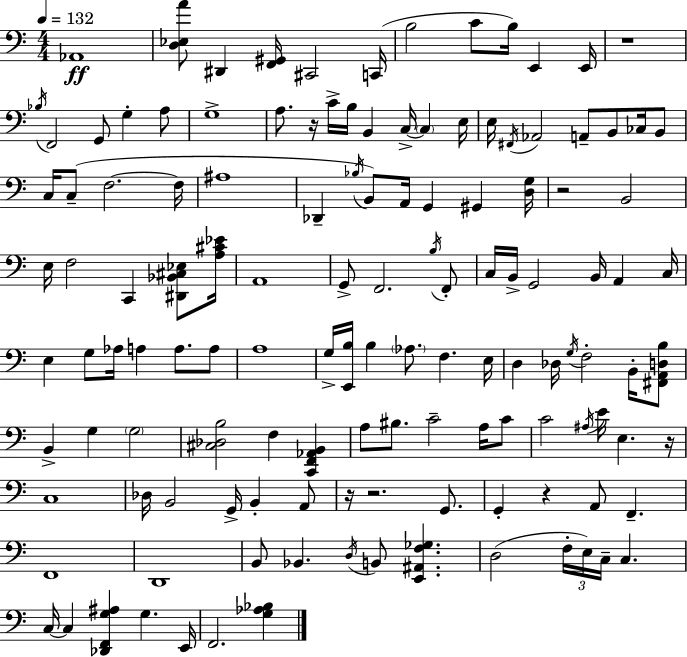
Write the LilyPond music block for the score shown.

{
  \clef bass
  \numericTimeSignature
  \time 4/4
  \key a \minor
  \tempo 4 = 132
  aes,1\ff | <d ees a'>8 dis,4 <f, gis,>16 cis,2 c,16( | b2 c'8 b16) e,4 e,16 | r1 | \break \acciaccatura { bes16 } f,2 g,8 g4-. a8 | g1-> | a8. r16 c'16-> b16 b,4 c16->~ \parenthesize c4 e16 | e16 \acciaccatura { fis,16 } aes,2 a,8-- b,8 ces16 b,8 | \break c16 c8--( f2.~ f16 | ais1 | des,4-- \acciaccatura { bes16 }) b,8 a,16 g,4 gis,4 <d g>16 | r2 b,2 | \break e16 f2 c,4 <dis, bes, cis ees>8 <a cis' ees'>16 | a,1 | g,8-> f,2. \acciaccatura { b16 } f,8-. | c16 b,16-> g,2 b,16 a,4 c16 | \break e4 g8 aes16 a4 a8. a8 | a1 | g16-> <e, b>16 b4 \parenthesize aes8. f4. e16 | d4 des16 \acciaccatura { g16 } f2-. b,16-. <fis, a, d b>8 | \break b,4-> g4 \parenthesize g2 | <cis des b>2 f4 <c, f, aes, b,>4 | a8 bis8. c'2-- a16 c'8 | c'2 \acciaccatura { ais16 } e'16 e4. r16 | \break c1 | des16 b,2 g,16-> b,4-. a,8 | r16 r2. g,8. | g,4-. r4 a,8 f,4.-- | \break f,1 | d,1 | b,8 bes,4. \acciaccatura { d16 } b,8 <e, ais, f ges>4. | d2( \tuplet 3/2 { f16-. e16) c16-- } c4. | \break c16~ c4 <des, f, g ais>4 g4. e,16 | f,2. <g aes bes>4 | \bar "|."
}